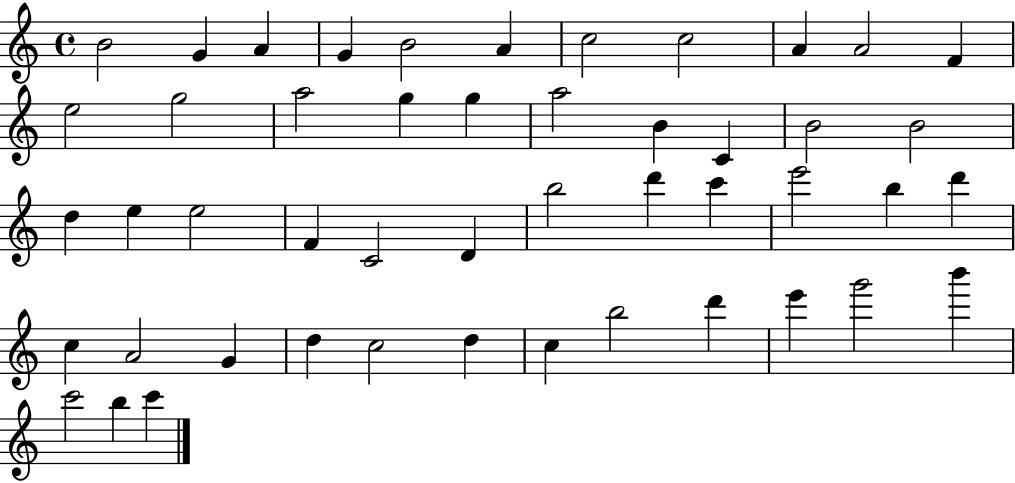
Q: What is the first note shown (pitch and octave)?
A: B4